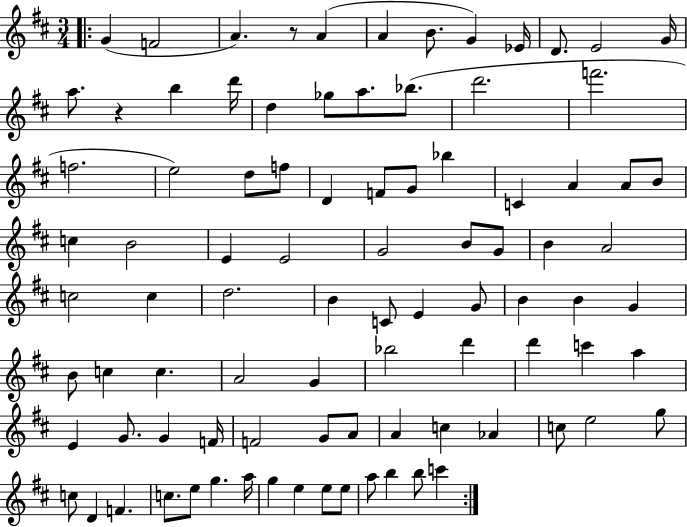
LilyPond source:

{
  \clef treble
  \numericTimeSignature
  \time 3/4
  \key d \major
  \repeat volta 2 { \bar ".|:" g'4( f'2 | a'4.) r8 a'4( | a'4 b'8. g'4) ees'16 | d'8. e'2 g'16 | \break a''8. r4 b''4 d'''16 | d''4 ges''8 a''8. bes''8.( | d'''2. | f'''2. | \break f''2. | e''2) d''8 f''8 | d'4 f'8 g'8 bes''4 | c'4 a'4 a'8 b'8 | \break c''4 b'2 | e'4 e'2 | g'2 b'8 g'8 | b'4 a'2 | \break c''2 c''4 | d''2. | b'4 c'8 e'4 g'8 | b'4 b'4 g'4 | \break b'8 c''4 c''4. | a'2 g'4 | bes''2 d'''4 | d'''4 c'''4 a''4 | \break e'4 g'8. g'4 f'16 | f'2 g'8 a'8 | a'4 c''4 aes'4 | c''8 e''2 g''8 | \break c''8 d'4 f'4. | c''8. e''8 g''4. a''16 | g''4 e''4 e''8 e''8 | a''8 b''4 b''8 c'''4 | \break }
}